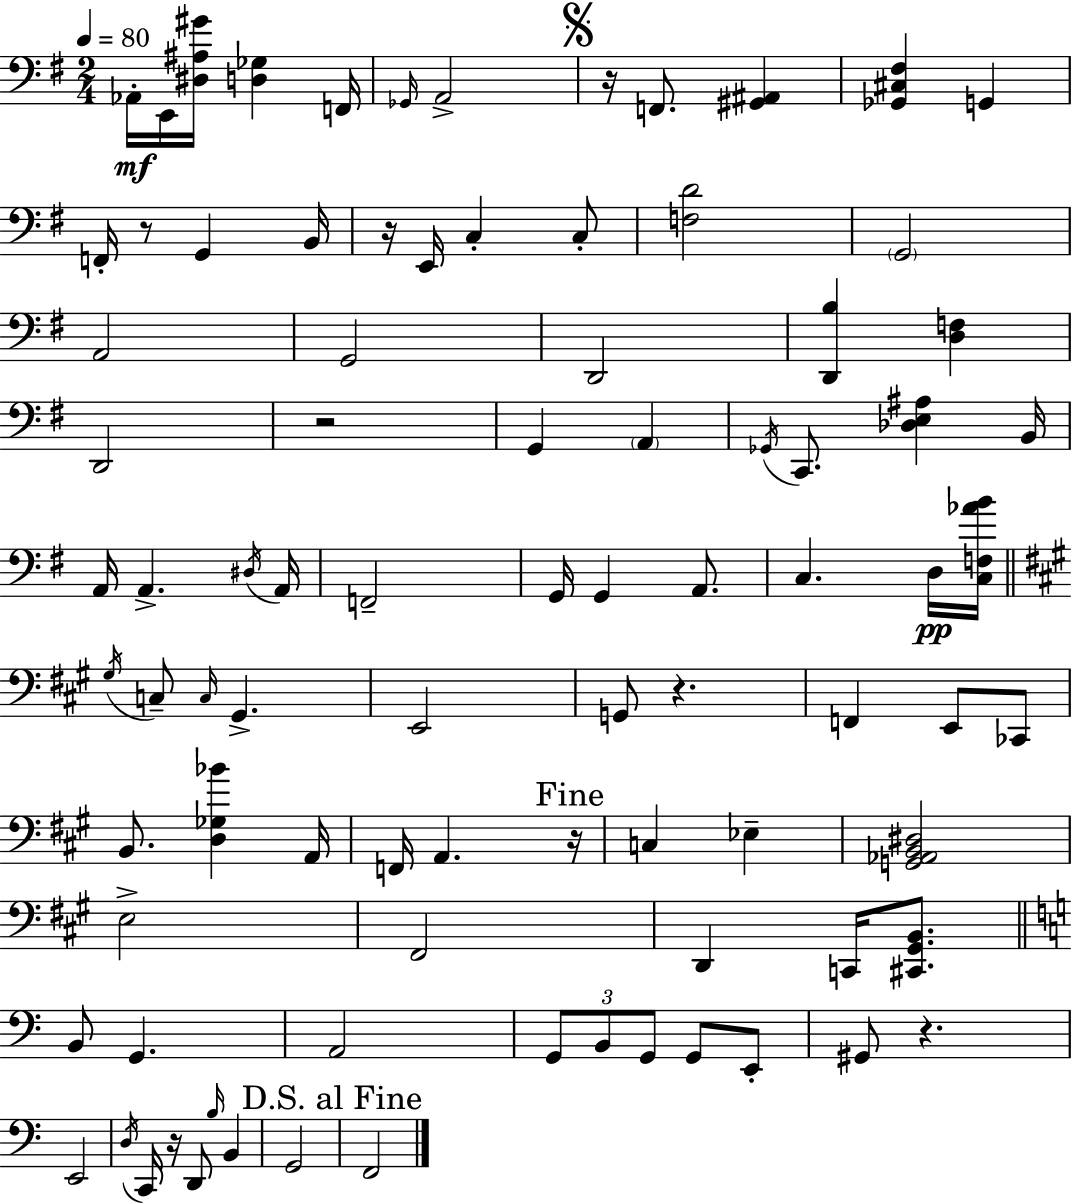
X:1
T:
M:2/4
L:1/8
Q:1/4=80
K:Em clef=bass
!mf!._A,,/2 E,,/2 [^D,^A,^G]/2 [=D,_G,]2 =F,,/2 | {_G,,/2} !accent!A,,4 !segno!| z/2 =F,,3/2 [^G,,^A,,]2 | [_G,,^C,F,]2 =G,,2 |
.=F,,/2 z G,,2 B,,/2 | z/2 E,,/2 .C,2 .C, | [=F,D]4 | G,,4 |
A,,4 | G,,4 | D,,4 | [D,,B,]2 [D,=F,]2 |
D,,4 | z4 | G,,2 A,,2 | {/_G,,/2} C,,3/2 [_D,E,^A,]2 B,,/2 |
A,,/2 !accent!A,,3 {/^D,/2} A,,/2 | !tenuto!=F,,4 | G,,/2 G,,2 A,,3/2 | C,3 !pp!D,/2 [C,=F,_AB]/2 ||
K:A clef=bass
{/G,/2} !tenuto!=C, {=C,/2} !accent!G,,3 | E,,4 | =G,, z3 | =F,,2 E,, _C,, |
B,,3/2 [D,_G,_B]2 A,,/2 | =F,,/2 A,,3 z/2 "^Fine"| =C,2 !tenuto!_E,2 | [=G,,_A,,B,,^D,]4 |
!accent!E,4 | F,,4 | D,,2 =C,,/2 [^C,,G,,B,,]3/2 ||
K:C clef=bass
B,, G,,3 | A,,4 | (3G,, B,, G,, G,, .E,, | ^G,, z3 |
E,,4 | {/D,/2} C,,/2 z/2 D,, {B,/2} B,,2 | G,,4 | F,,4 "^D.S. al Fine"|]